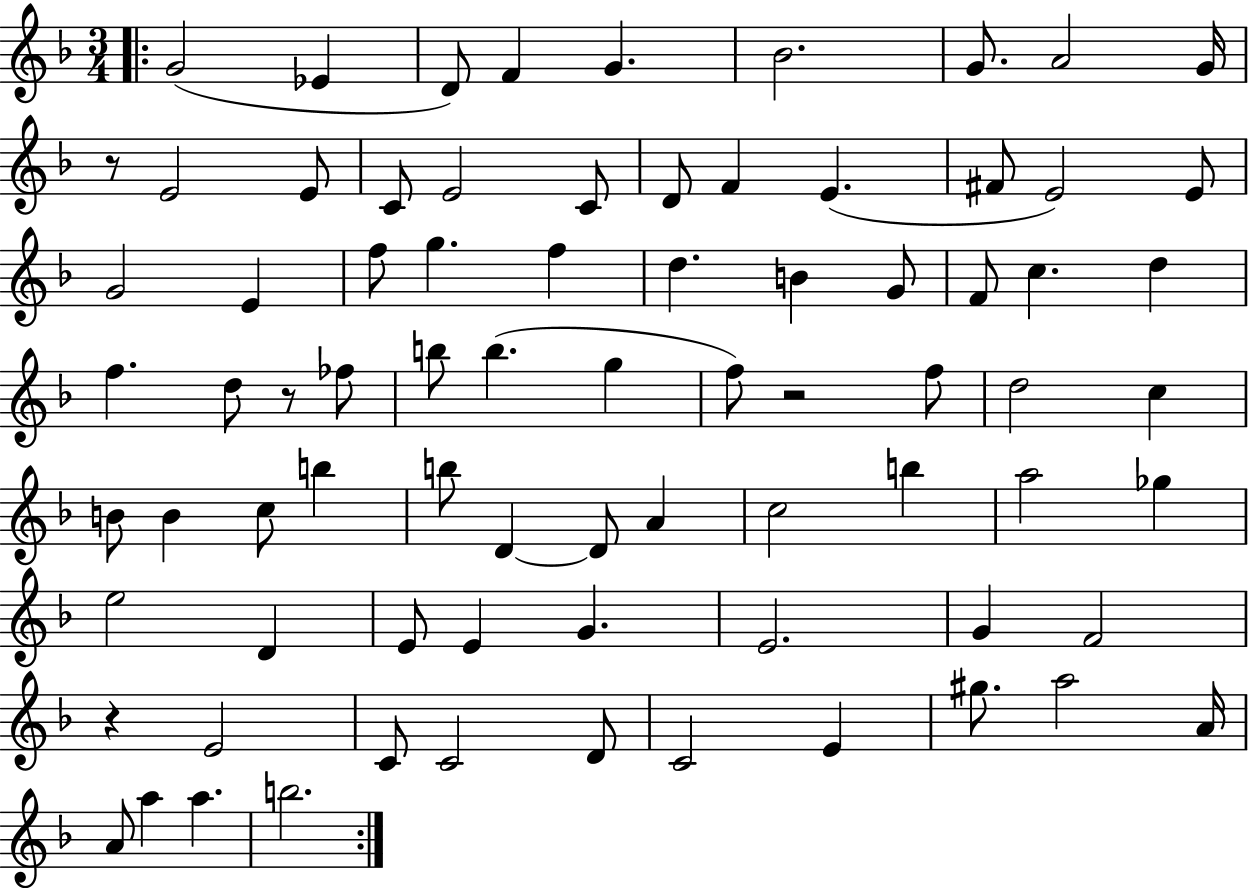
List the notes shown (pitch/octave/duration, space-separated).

G4/h Eb4/q D4/e F4/q G4/q. Bb4/h. G4/e. A4/h G4/s R/e E4/h E4/e C4/e E4/h C4/e D4/e F4/q E4/q. F#4/e E4/h E4/e G4/h E4/q F5/e G5/q. F5/q D5/q. B4/q G4/e F4/e C5/q. D5/q F5/q. D5/e R/e Fb5/e B5/e B5/q. G5/q F5/e R/h F5/e D5/h C5/q B4/e B4/q C5/e B5/q B5/e D4/q D4/e A4/q C5/h B5/q A5/h Gb5/q E5/h D4/q E4/e E4/q G4/q. E4/h. G4/q F4/h R/q E4/h C4/e C4/h D4/e C4/h E4/q G#5/e. A5/h A4/s A4/e A5/q A5/q. B5/h.